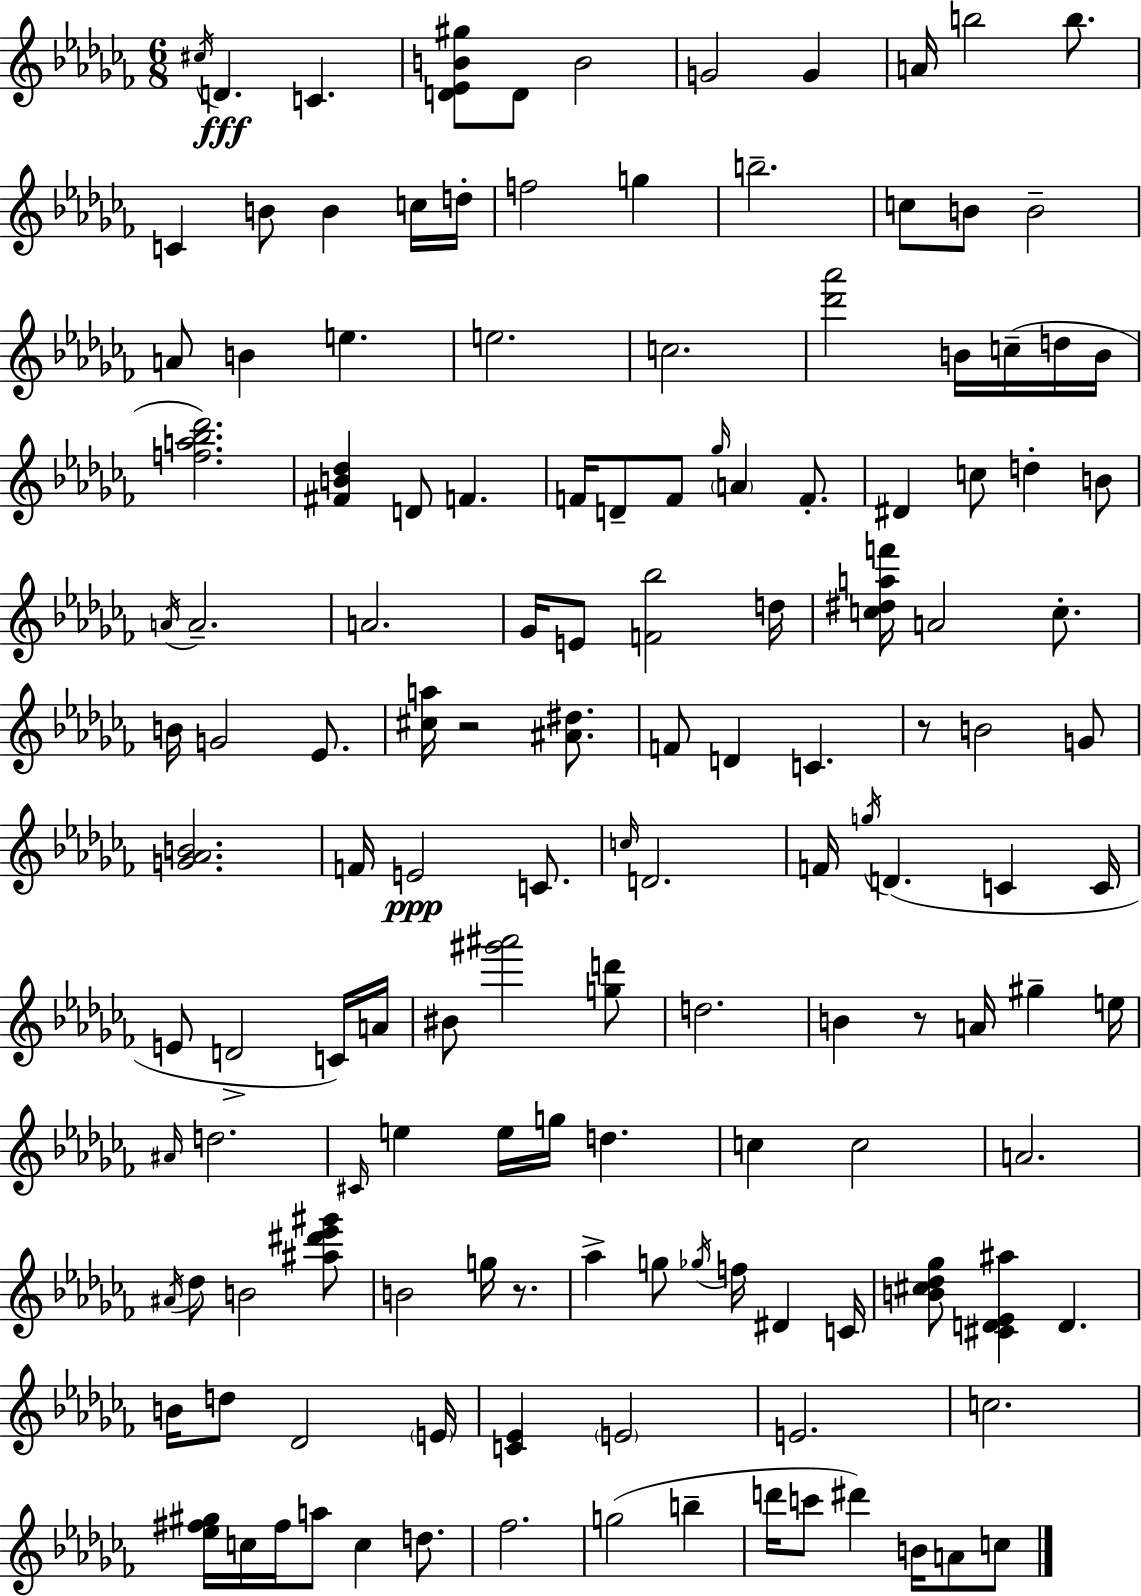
{
  \clef treble
  \numericTimeSignature
  \time 6/8
  \key aes \minor
  \acciaccatura { cis''16 }\fff d'4. c'4. | <d' ees' b' gis''>8 d'8 b'2 | g'2 g'4 | a'16 b''2 b''8. | \break c'4 b'8 b'4 c''16 d''16-. | f''2 g''4 | b''2.-- | c''8 b'8 b'2-- | \break a'8 b'4 e''4. | e''2. | c''2. | <des''' aes'''>2 b'16 c''16--( d''16 b'16 | \break <f'' a'' bes'' des'''>2.) | <fis' b' des''>4 d'8 f'4. | f'16 d'8-- f'8 \grace { ges''16 } \parenthesize a'4 f'8.-. | dis'4 c''8 d''4-. b'8 | \break \acciaccatura { a'16 } a'2.-- | a'2. | ges'16 e'8 <f' bes''>2 d''16 | <c'' dis'' a'' f'''>16 a'2 c''8.-. | \break b'16 g'2 ees'8. | <cis'' a''>16 r2 <ais' dis''>8. | f'8 d'4 c'4. | r8 b'2 g'8 | \break <g' aes' b'>2. | f'16 e'2\ppp c'8. | \grace { c''16 } d'2. | f'16 \acciaccatura { g''16 } d'4.( c'4 c'16 | \break e'8 d'2-> c'16) a'16 | bis'8 <gis''' ais'''>2 <g'' d'''>8 | d''2. | b'4 r8 a'16 gis''4-- e''16 | \break \grace { ais'16 } d''2. | \grace { cis'16 } e''4 e''16 g''16 d''4. | c''4 c''2 | a'2. | \break \acciaccatura { ais'16 } des''8 b'2 <ais'' dis''' ees''' gis'''>8 | b'2 g''16 r8. | aes''4-> g''8 \acciaccatura { ges''16 } f''16 dis'4 c'16 | <b' cis'' des'' ges''>8 <cis' d' ees' ais''>4 d'4. | \break b'16 d''8 des'2 \parenthesize e'16 | <c' ees'>4 \parenthesize e'2 | e'2. | c''2. | \break <ees'' fis'' gis''>16 c''16 fis''16 a''8 c''4 d''8. | fes''2. | g''2( b''4-- | d'''16 c'''8 dis'''4) b'16 a'8 c''8 | \break \bar "|."
}